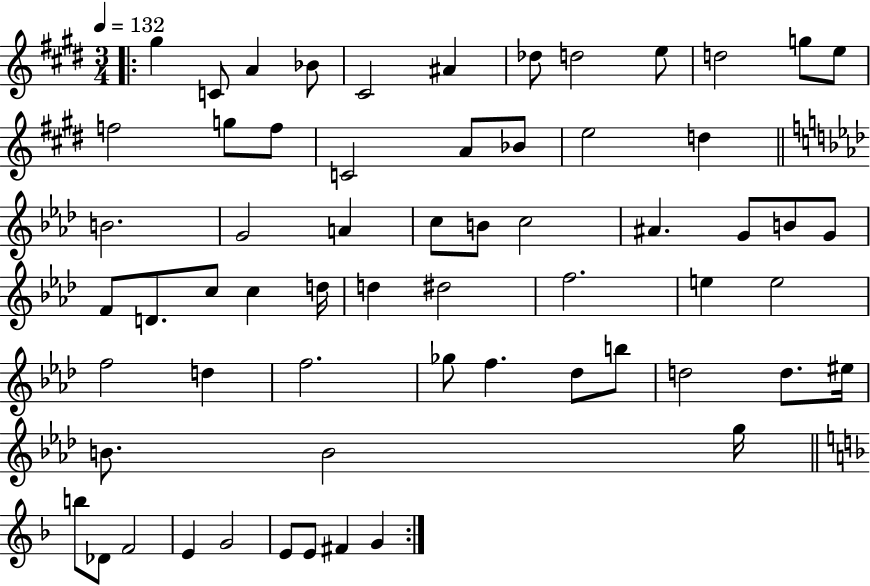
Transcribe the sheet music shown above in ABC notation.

X:1
T:
M:3/4
L:1/8
Q:1/4=132
K:E
|: g2 =C A2 _B | C4 ^A2 | _d =d4 e | =d4 =g e |
=f4 =g =f | =C4 A _B | e4 =d2 ||
K:Ab
=B6 | G4 =A2 | c =B c4 | ^A3 G =B G |
F =D3/2 c c2 =d/2 | =d2 ^d4 | f6 | =e2 =e4 |
f4 =d2 | f6 | _g f3 d =b | =d4 =d3/2 ^e/2 |
=B3/2 =B4 g/2 ||
K:Dm
=b _D F4 | E2 G4 | E E ^F2 G2 :|